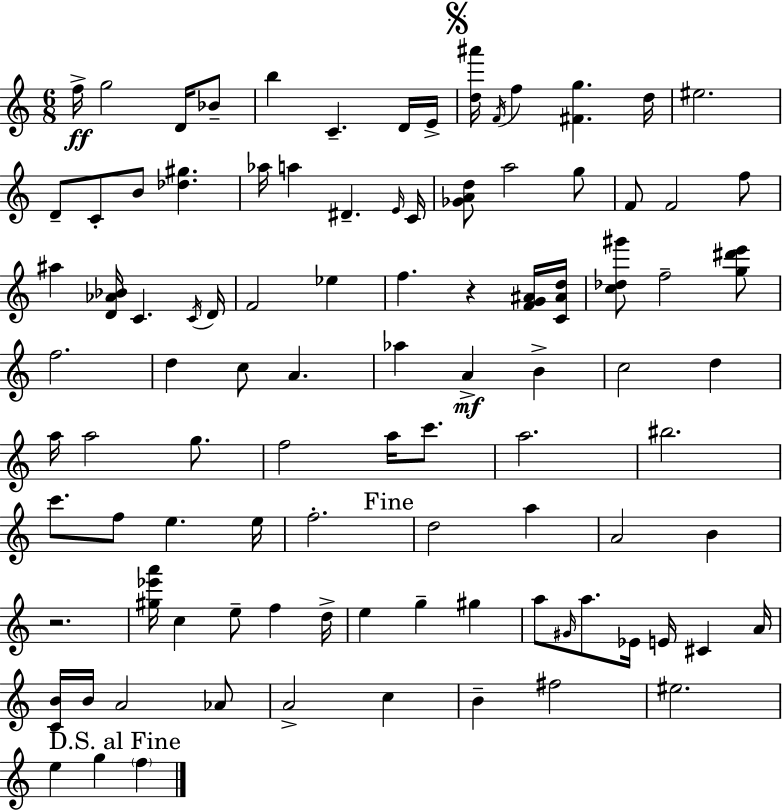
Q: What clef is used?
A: treble